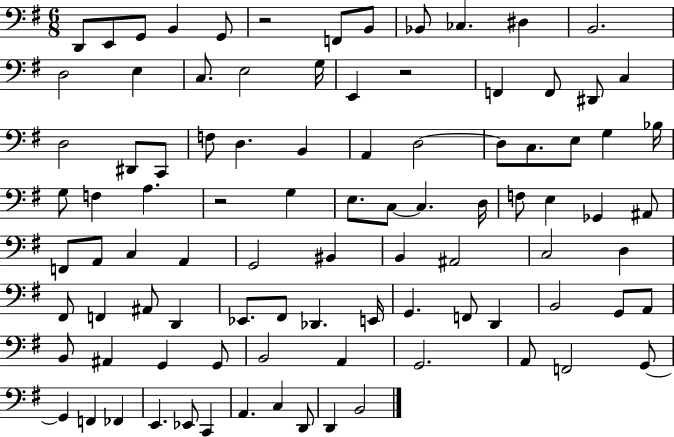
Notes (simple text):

D2/e E2/e G2/e B2/q G2/e R/h F2/e B2/e Bb2/e Cb3/q. D#3/q B2/h. D3/h E3/q C3/e. E3/h G3/s E2/q R/h F2/q F2/e D#2/e C3/q D3/h D#2/e C2/e F3/e D3/q. B2/q A2/q D3/h D3/e C3/e. E3/e G3/q Bb3/s G3/e F3/q A3/q. R/h G3/q E3/e. C3/e C3/q. D3/s F3/e E3/q Gb2/q A#2/e F2/e A2/e C3/q A2/q G2/h B#2/q B2/q A#2/h C3/h D3/q F#2/e F2/q A#2/e D2/q Eb2/e. F#2/e Db2/q. E2/s G2/q. F2/e D2/q B2/h G2/e A2/e B2/e A#2/q G2/q G2/e B2/h A2/q G2/h. A2/e F2/h G2/e G2/q F2/q Fb2/q E2/q. Eb2/e C2/q A2/q. C3/q D2/e D2/q B2/h